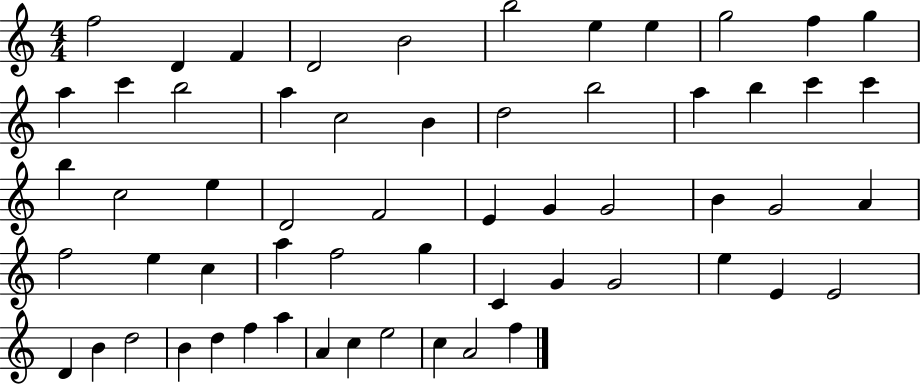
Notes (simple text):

F5/h D4/q F4/q D4/h B4/h B5/h E5/q E5/q G5/h F5/q G5/q A5/q C6/q B5/h A5/q C5/h B4/q D5/h B5/h A5/q B5/q C6/q C6/q B5/q C5/h E5/q D4/h F4/h E4/q G4/q G4/h B4/q G4/h A4/q F5/h E5/q C5/q A5/q F5/h G5/q C4/q G4/q G4/h E5/q E4/q E4/h D4/q B4/q D5/h B4/q D5/q F5/q A5/q A4/q C5/q E5/h C5/q A4/h F5/q